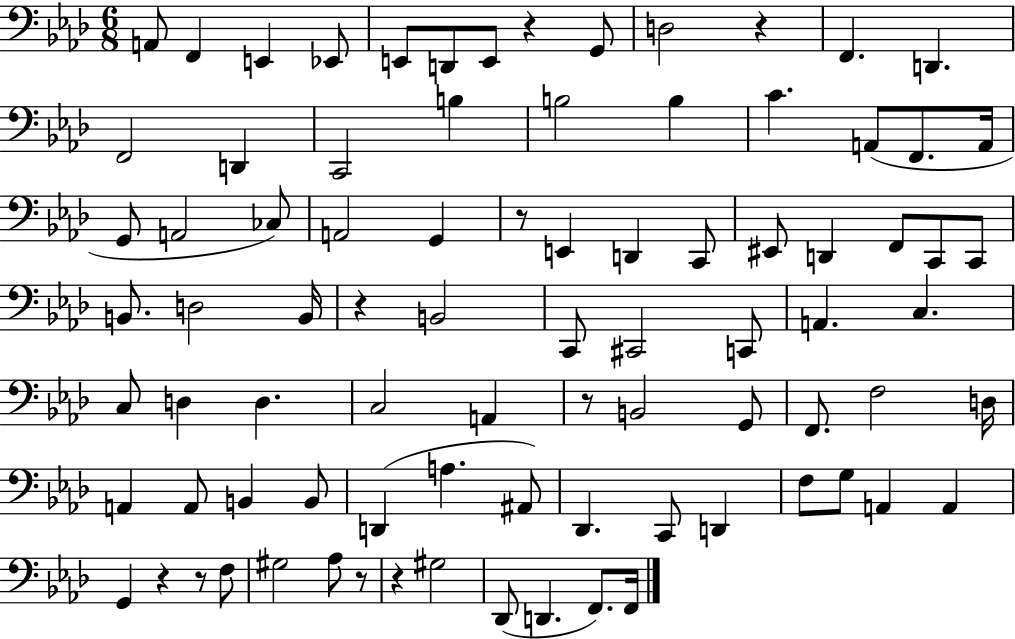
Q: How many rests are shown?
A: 9